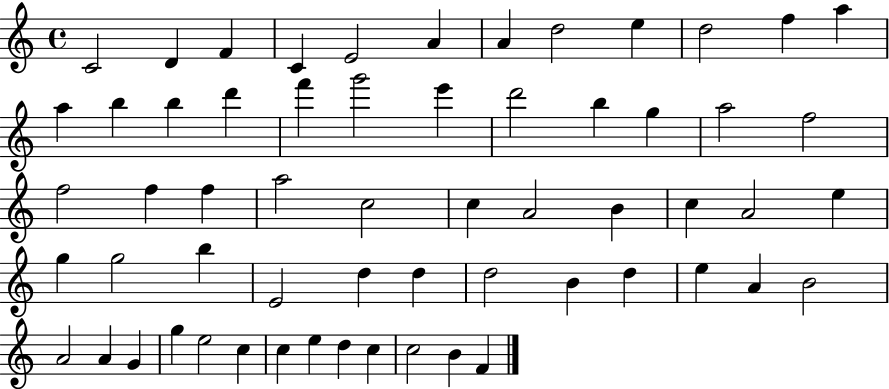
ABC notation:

X:1
T:
M:C
L:1/8
K:C
C4 D2 F2 | C2 E4 A2 | A2 d4 e2 | d4 f2 a2 |
a2 b2 b2 d'2 | f'2 g'4 e'2 | d'4 b2 g2 | a4 f4 |
f4 f2 f2 | a4 c4 | c2 A4 B2 | c2 A4 e2 |
g2 g4 b2 | E4 d2 d2 | d4 B2 d2 | e2 A2 B4 |
A4 A2 G2 | g2 e4 c2 | c2 e2 d2 c2 | c4 B2 F2 |]